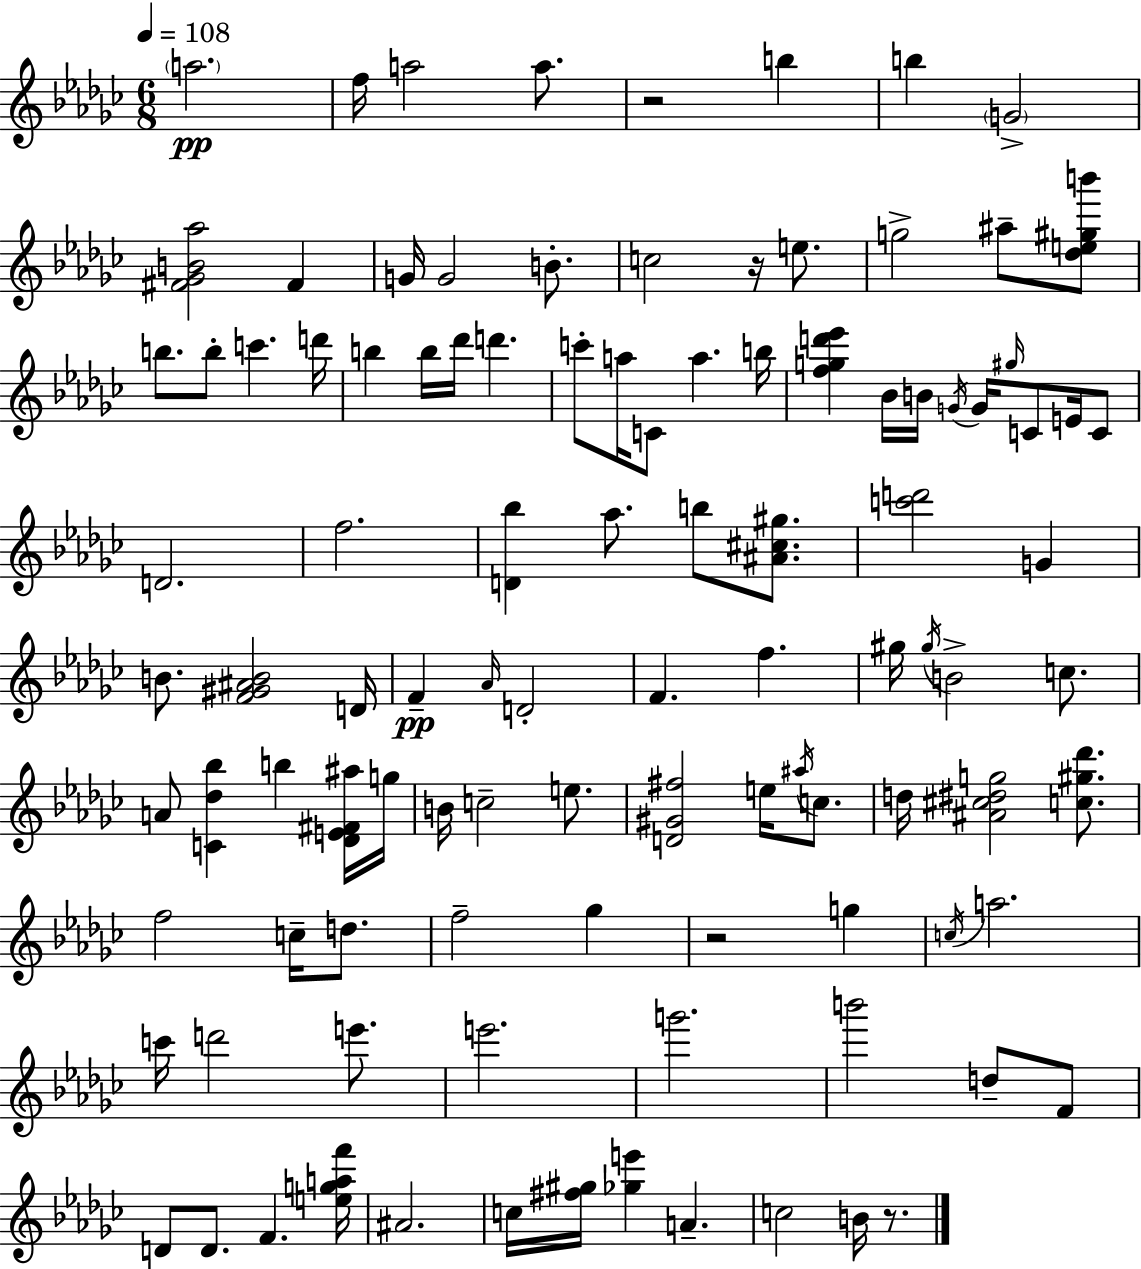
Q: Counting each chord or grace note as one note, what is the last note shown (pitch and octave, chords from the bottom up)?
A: B4